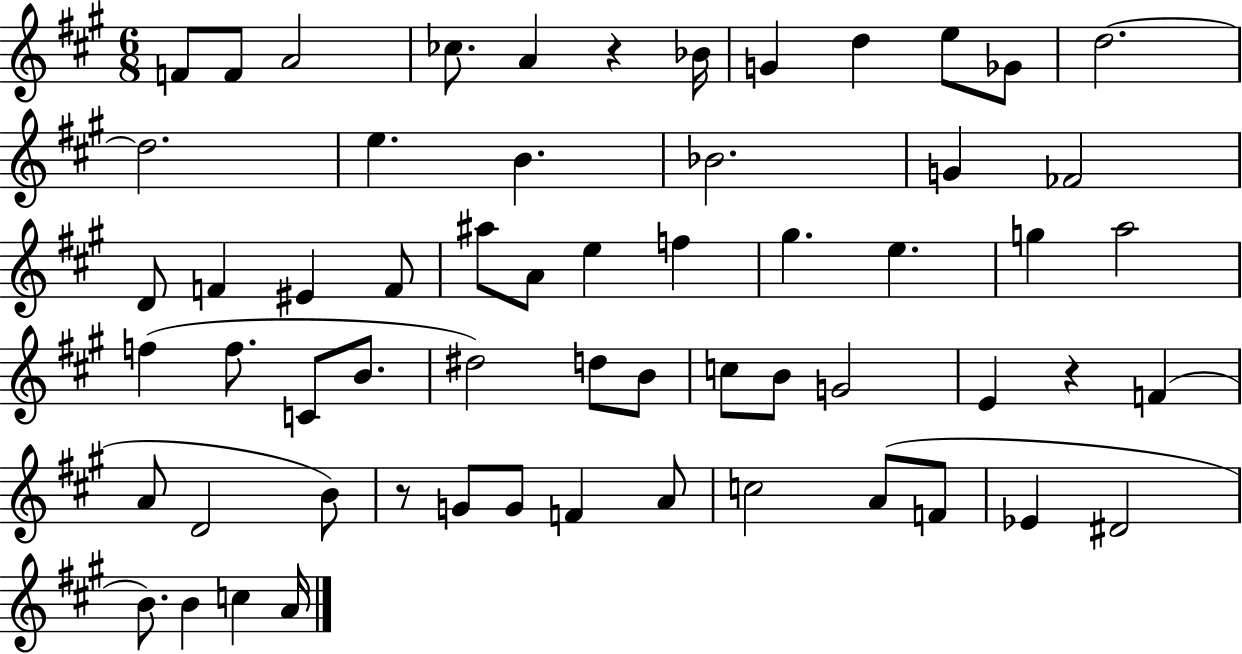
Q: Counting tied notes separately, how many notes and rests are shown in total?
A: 60